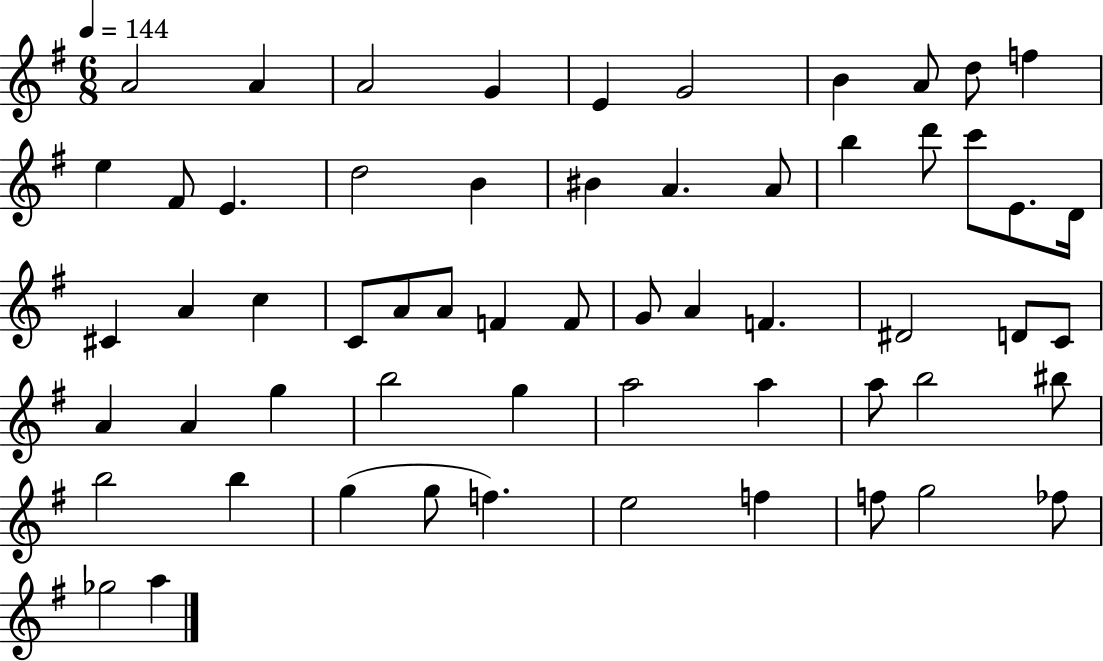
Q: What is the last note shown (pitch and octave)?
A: A5